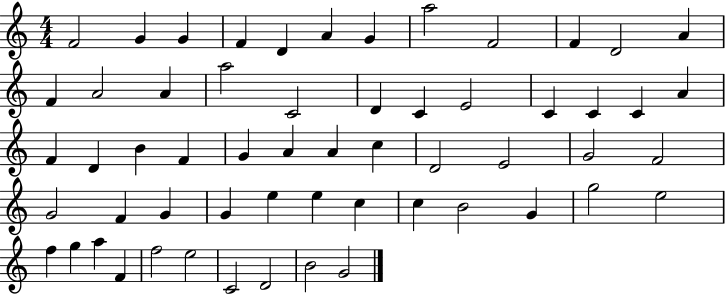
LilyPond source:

{
  \clef treble
  \numericTimeSignature
  \time 4/4
  \key c \major
  f'2 g'4 g'4 | f'4 d'4 a'4 g'4 | a''2 f'2 | f'4 d'2 a'4 | \break f'4 a'2 a'4 | a''2 c'2 | d'4 c'4 e'2 | c'4 c'4 c'4 a'4 | \break f'4 d'4 b'4 f'4 | g'4 a'4 a'4 c''4 | d'2 e'2 | g'2 f'2 | \break g'2 f'4 g'4 | g'4 e''4 e''4 c''4 | c''4 b'2 g'4 | g''2 e''2 | \break f''4 g''4 a''4 f'4 | f''2 e''2 | c'2 d'2 | b'2 g'2 | \break \bar "|."
}